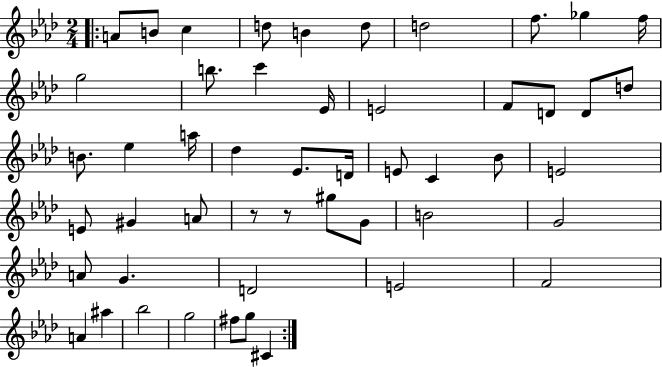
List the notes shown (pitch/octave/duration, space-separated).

A4/e B4/e C5/q D5/e B4/q D5/e D5/h F5/e. Gb5/q F5/s G5/h B5/e. C6/q Eb4/s E4/h F4/e D4/e D4/e D5/e B4/e. Eb5/q A5/s Db5/q Eb4/e. D4/s E4/e C4/q Bb4/e E4/h E4/e G#4/q A4/e R/e R/e G#5/e G4/e B4/h G4/h A4/e G4/q. D4/h E4/h F4/h A4/q A#5/q Bb5/h G5/h F#5/e G5/e C#4/q